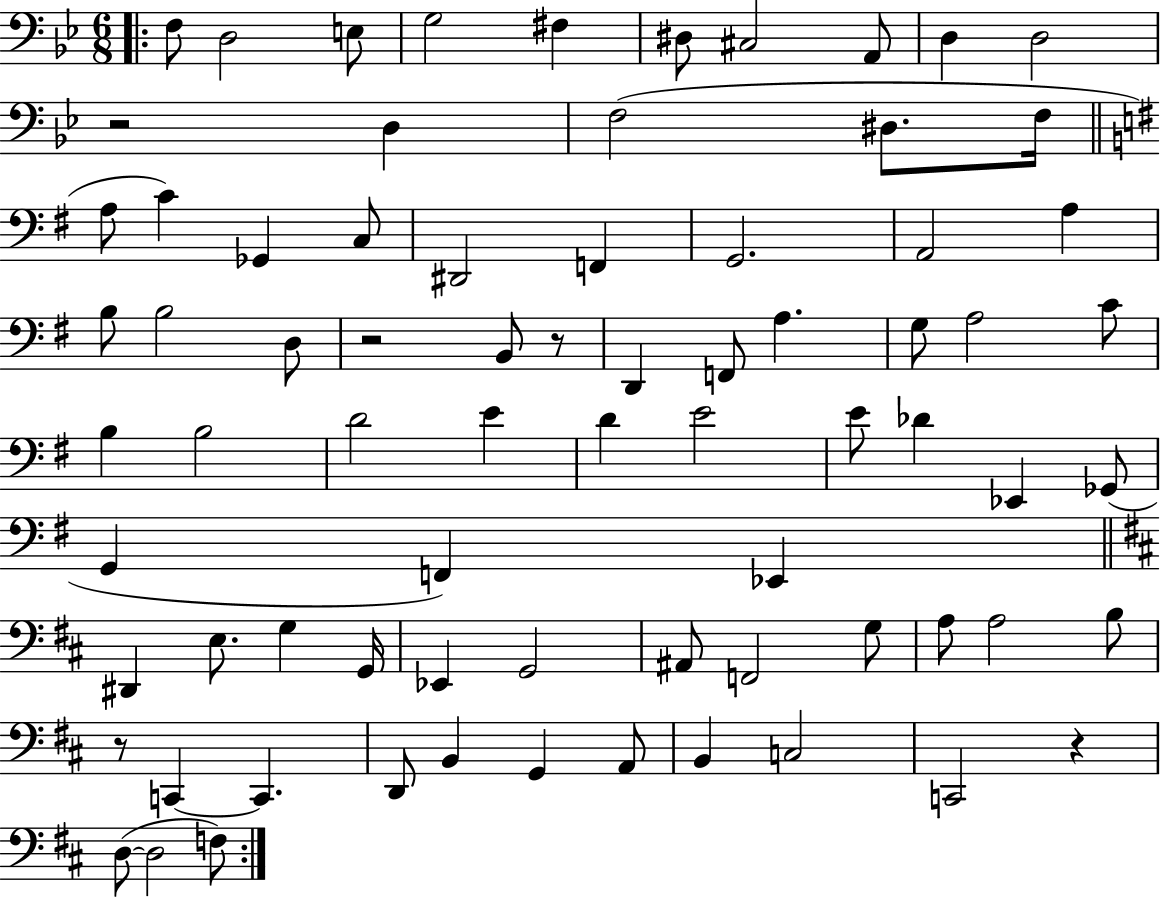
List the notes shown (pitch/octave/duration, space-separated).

F3/e D3/h E3/e G3/h F#3/q D#3/e C#3/h A2/e D3/q D3/h R/h D3/q F3/h D#3/e. F3/s A3/e C4/q Gb2/q C3/e D#2/h F2/q G2/h. A2/h A3/q B3/e B3/h D3/e R/h B2/e R/e D2/q F2/e A3/q. G3/e A3/h C4/e B3/q B3/h D4/h E4/q D4/q E4/h E4/e Db4/q Eb2/q Gb2/e G2/q F2/q Eb2/q D#2/q E3/e. G3/q G2/s Eb2/q G2/h A#2/e F2/h G3/e A3/e A3/h B3/e R/e C2/q C2/q. D2/e B2/q G2/q A2/e B2/q C3/h C2/h R/q D3/e D3/h F3/e